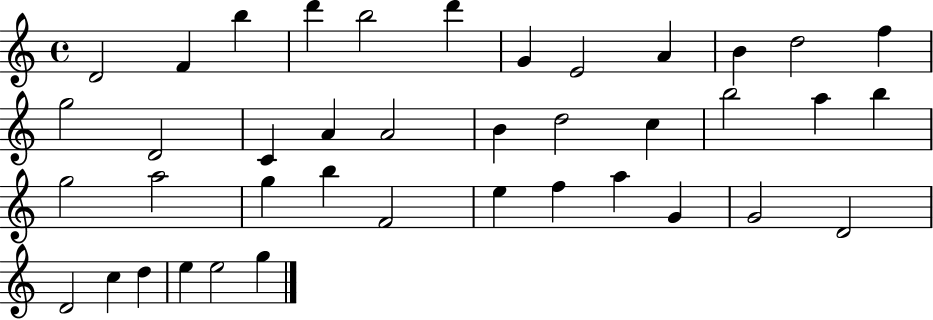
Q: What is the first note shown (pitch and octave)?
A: D4